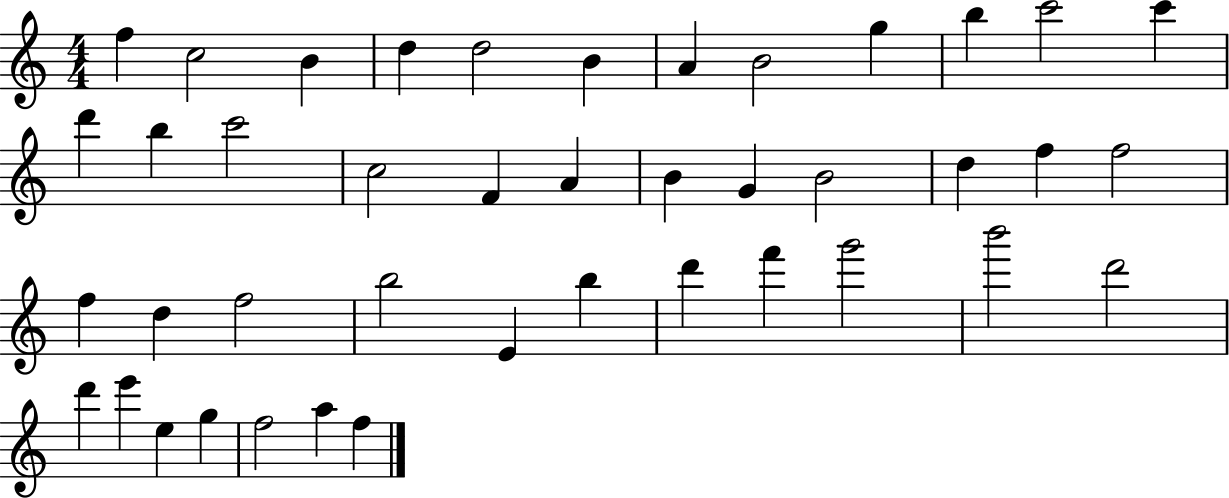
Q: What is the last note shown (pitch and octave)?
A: F5